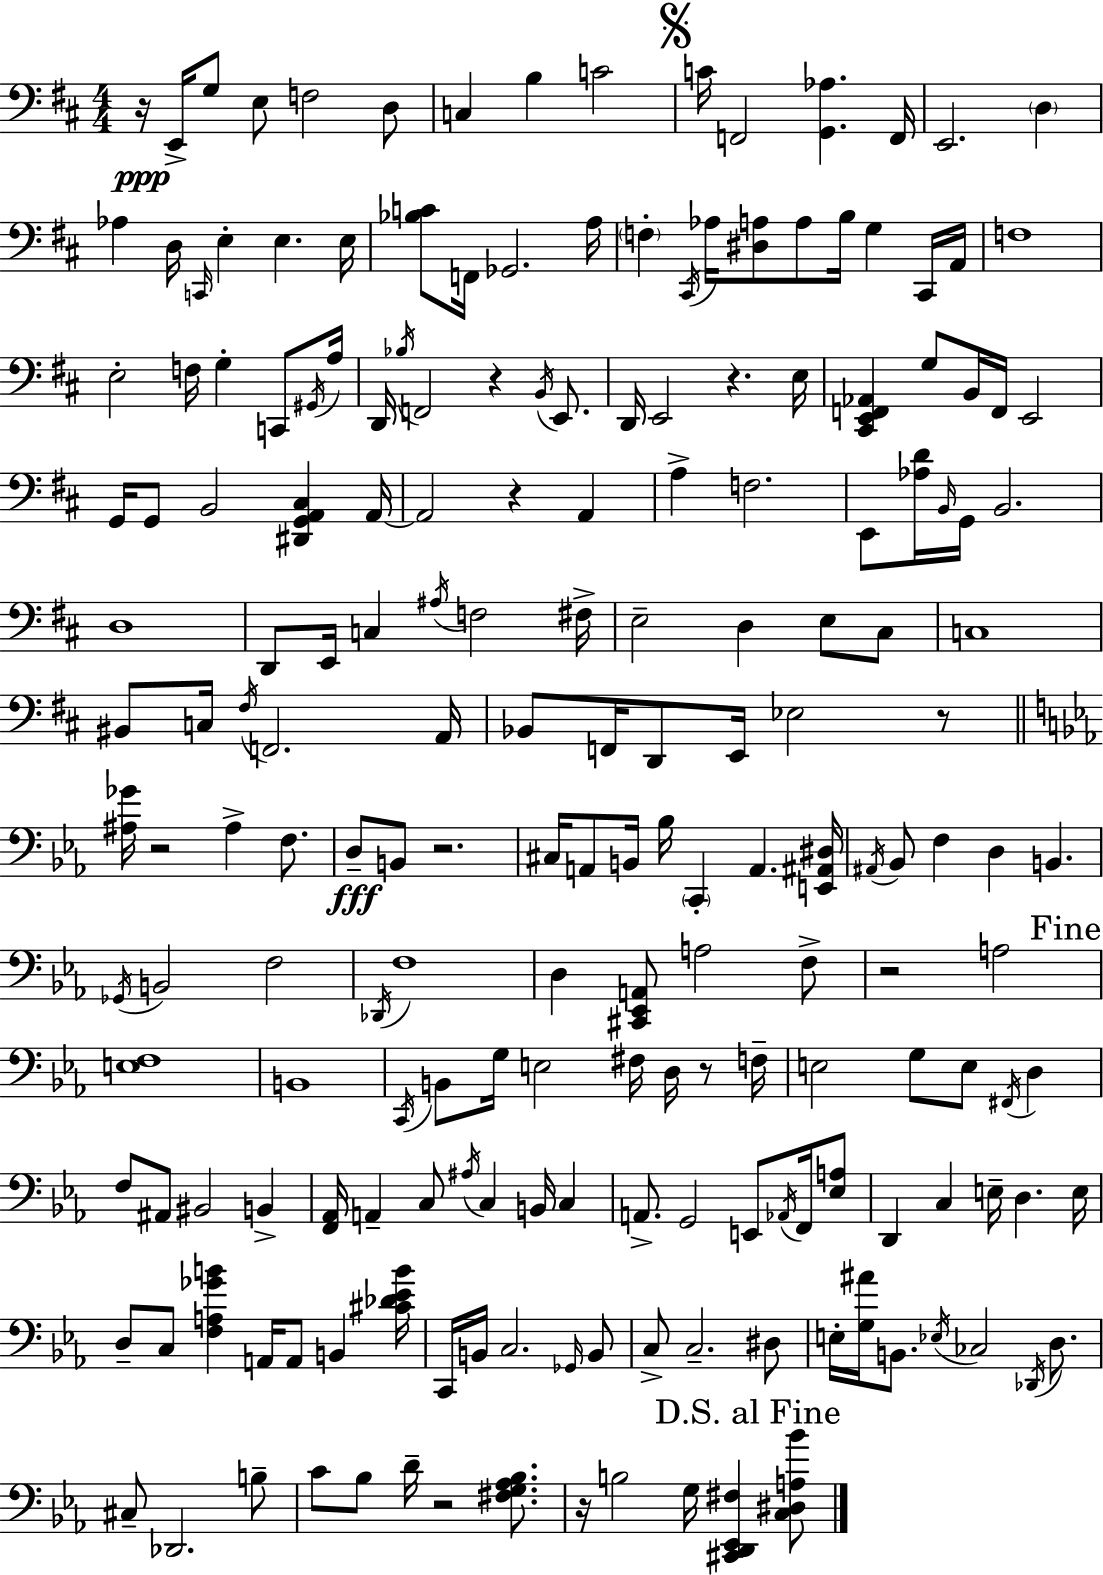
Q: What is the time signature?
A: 4/4